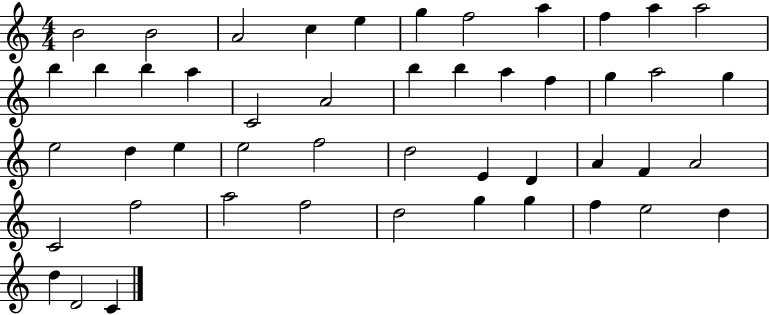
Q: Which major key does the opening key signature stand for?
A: C major